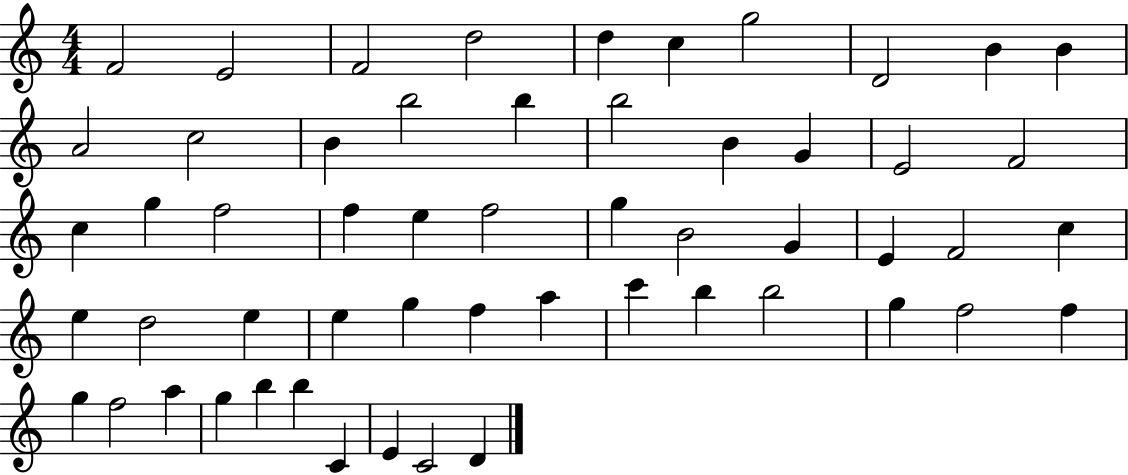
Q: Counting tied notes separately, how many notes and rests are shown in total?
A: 55